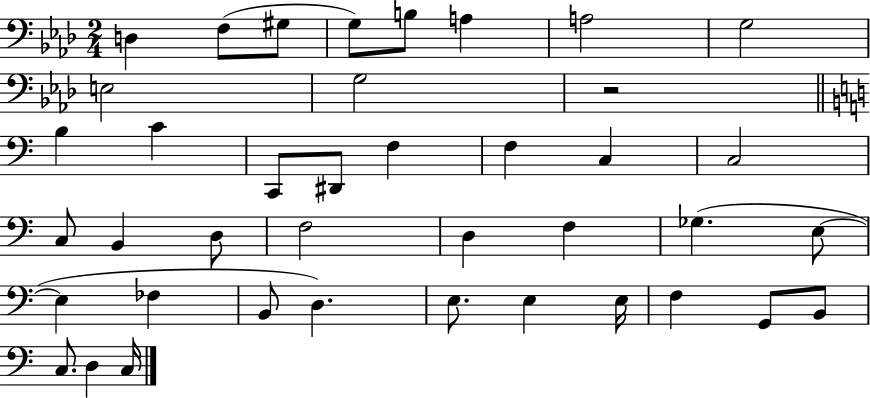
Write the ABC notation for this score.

X:1
T:
M:2/4
L:1/8
K:Ab clef=bass
=D,2 (F, ^G, | G,) =B, =A,2 | =A,4 | G,4 |
=E,4 | G,4 | z4 ||
K:C clef=bass
B,2 C2 | C,, ^D,, F,2 | F,2 C,2 | C,4 |
C, B,,2 D, | F,4 | D,2 F,2 | (_G,3 E,- |
E,2 _F,2 | B,, D,3) | E,3/2 E,2 E,/2 | F,2 G,, B,, |
C,3/2 D,2 C,/2 |]